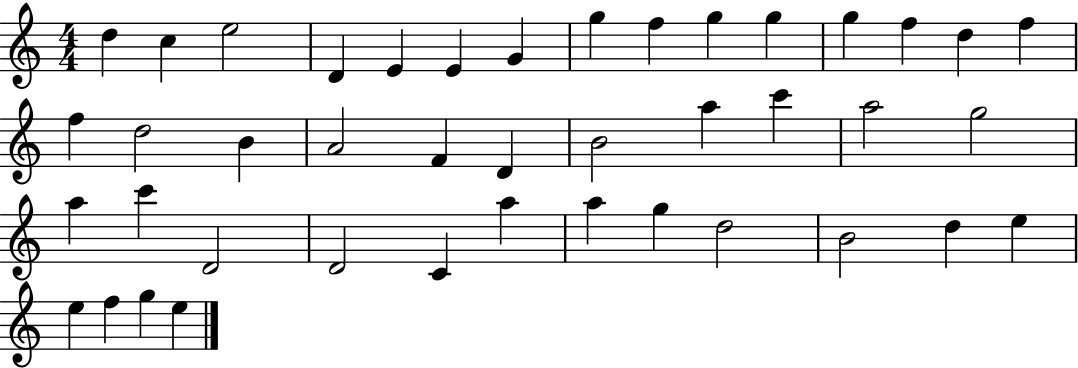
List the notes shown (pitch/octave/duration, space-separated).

D5/q C5/q E5/h D4/q E4/q E4/q G4/q G5/q F5/q G5/q G5/q G5/q F5/q D5/q F5/q F5/q D5/h B4/q A4/h F4/q D4/q B4/h A5/q C6/q A5/h G5/h A5/q C6/q D4/h D4/h C4/q A5/q A5/q G5/q D5/h B4/h D5/q E5/q E5/q F5/q G5/q E5/q